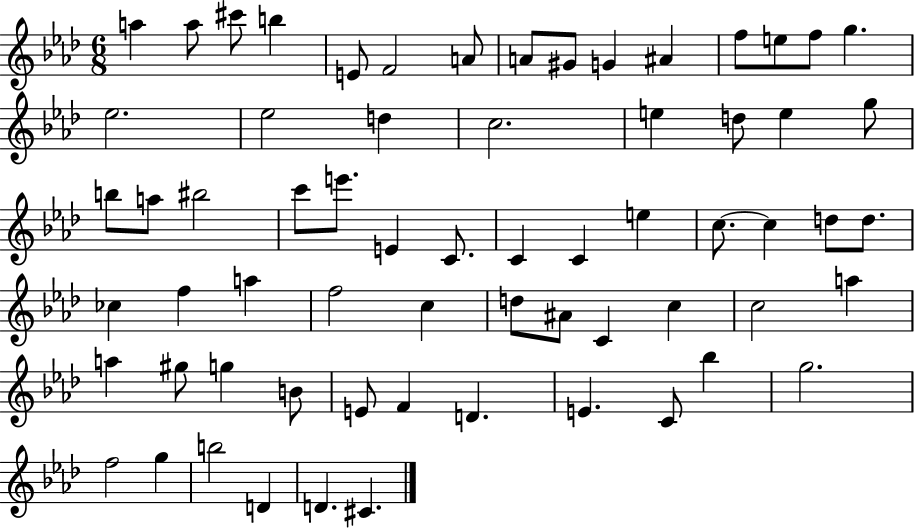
A5/q A5/e C#6/e B5/q E4/e F4/h A4/e A4/e G#4/e G4/q A#4/q F5/e E5/e F5/e G5/q. Eb5/h. Eb5/h D5/q C5/h. E5/q D5/e E5/q G5/e B5/e A5/e B#5/h C6/e E6/e. E4/q C4/e. C4/q C4/q E5/q C5/e. C5/q D5/e D5/e. Cb5/q F5/q A5/q F5/h C5/q D5/e A#4/e C4/q C5/q C5/h A5/q A5/q G#5/e G5/q B4/e E4/e F4/q D4/q. E4/q. C4/e Bb5/q G5/h. F5/h G5/q B5/h D4/q D4/q. C#4/q.